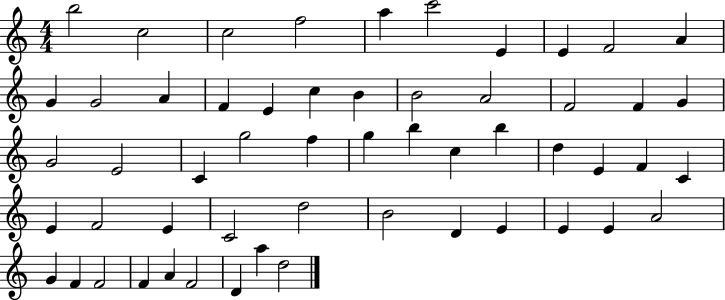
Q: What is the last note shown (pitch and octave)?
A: D5